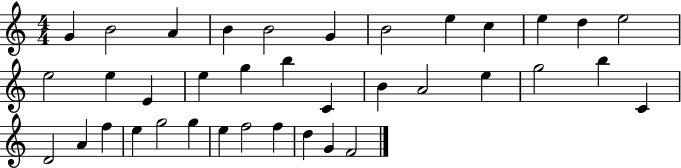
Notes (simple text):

G4/q B4/h A4/q B4/q B4/h G4/q B4/h E5/q C5/q E5/q D5/q E5/h E5/h E5/q E4/q E5/q G5/q B5/q C4/q B4/q A4/h E5/q G5/h B5/q C4/q D4/h A4/q F5/q E5/q G5/h G5/q E5/q F5/h F5/q D5/q G4/q F4/h